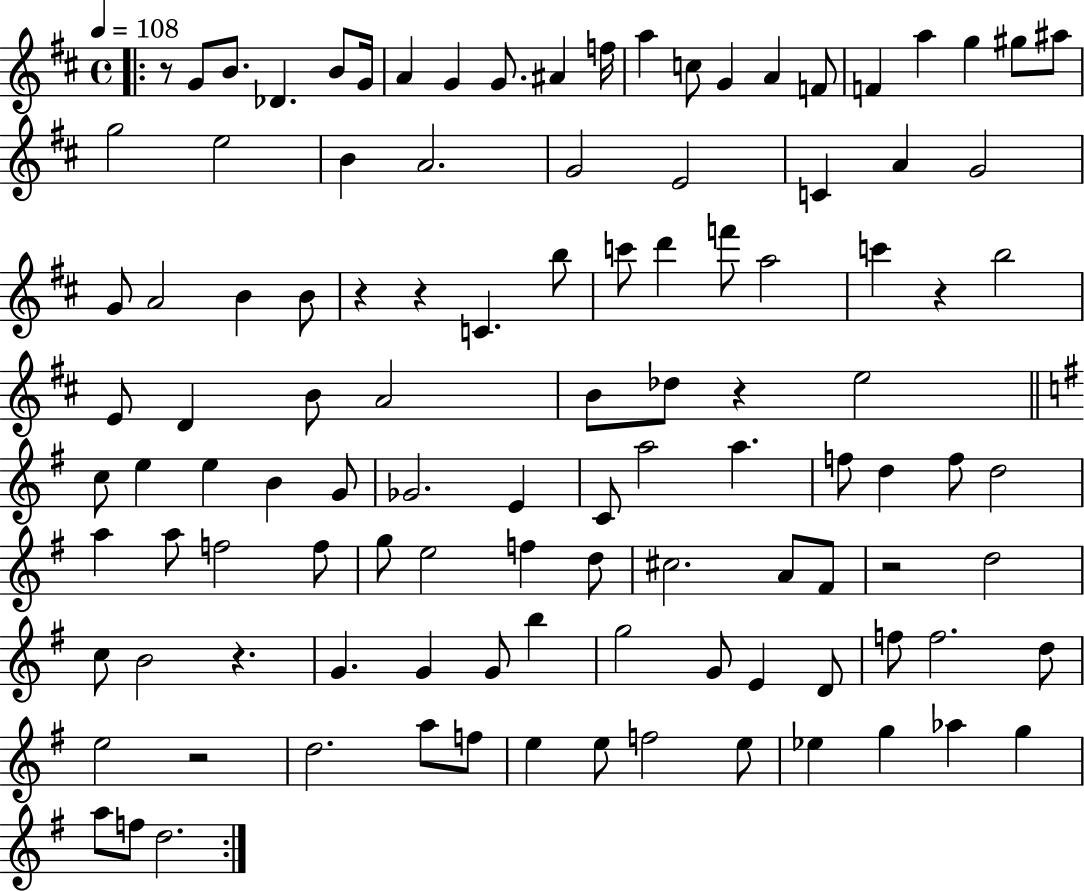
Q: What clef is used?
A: treble